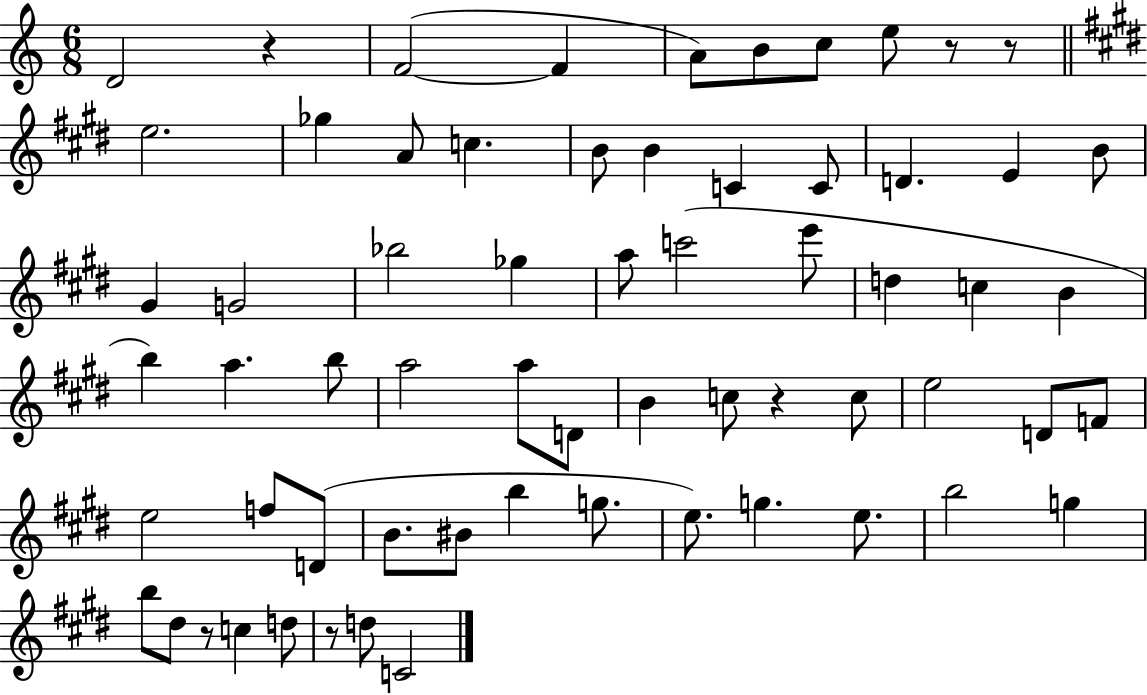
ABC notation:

X:1
T:
M:6/8
L:1/8
K:C
D4 z2 | (F4- F2 | A) B c e z z ||
K:E
e6 | _g2 A =c3 | B B2 =C2 =C | =D3 E2 B |
G2 =G4 | _b4 _g2 | a (=c'4 e' | =d2 =c2 B2 |
b2) a3 b | a4 a =D | B2 =c z2 =c | e4 =D =F |
e4 =f (=D | B3/2 ^B =b2 =g3/2 | e3/2) =g3 e3/2 | b4 =g2 |
b d z =c2 =d | z =d =C4 |]